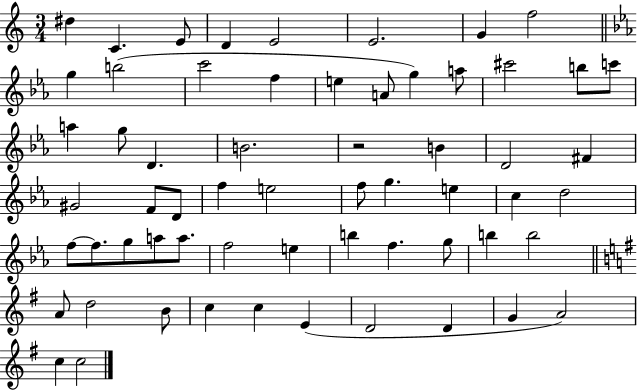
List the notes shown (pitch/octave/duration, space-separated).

D#5/q C4/q. E4/e D4/q E4/h E4/h. G4/q F5/h G5/q B5/h C6/h F5/q E5/q A4/e G5/q A5/e C#6/h B5/e C6/e A5/q G5/e D4/q. B4/h. R/h B4/q D4/h F#4/q G#4/h F4/e D4/e F5/q E5/h F5/e G5/q. E5/q C5/q D5/h F5/e F5/e. G5/e A5/e A5/e. F5/h E5/q B5/q F5/q. G5/e B5/q B5/h A4/e D5/h B4/e C5/q C5/q E4/q D4/h D4/q G4/q A4/h C5/q C5/h